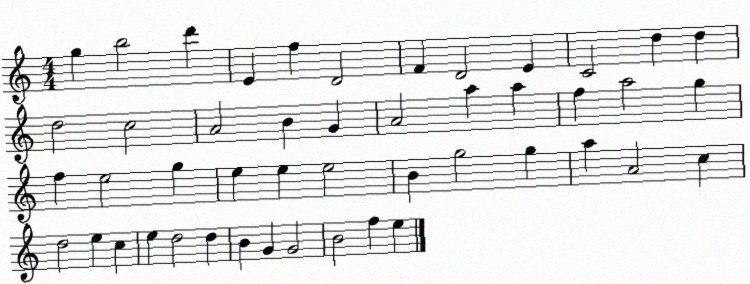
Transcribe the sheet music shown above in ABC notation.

X:1
T:
M:4/4
L:1/8
K:C
g2 b4 d'2 | E2 f2 D4 | F2 D4 E2 | C4 d2 d2 |
d4 c4 | A4 B2 G2 | A4 a2 a2 | f2 a4 g2 |
f2 e4 g2 | e2 e2 e4 | B2 g4 g2 | a2 A4 c2 |
d4 e2 c2 | e2 d4 d2 | B2 G2 G4 | B4 f2 e2 |]